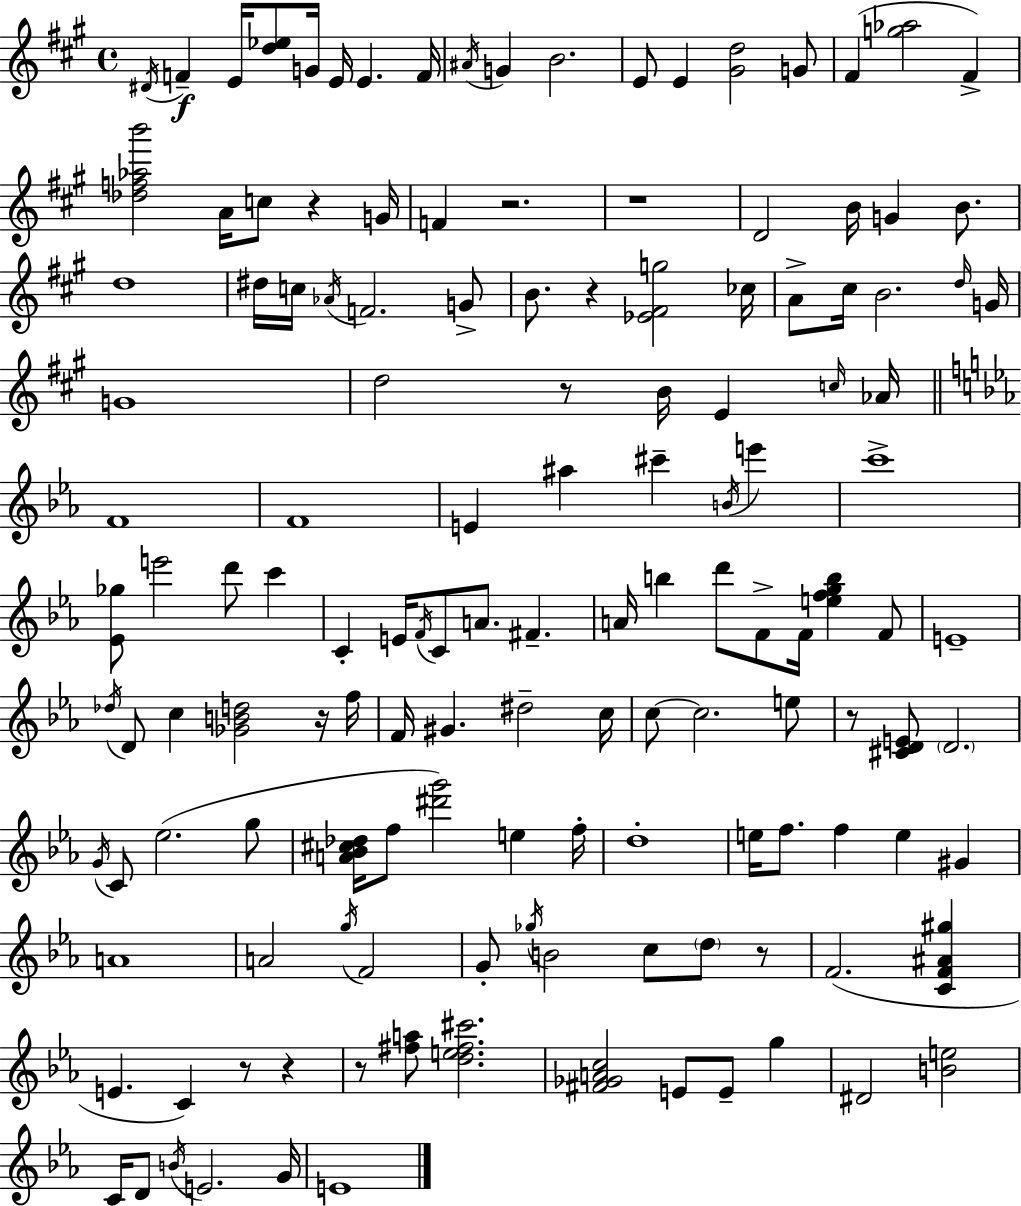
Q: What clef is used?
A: treble